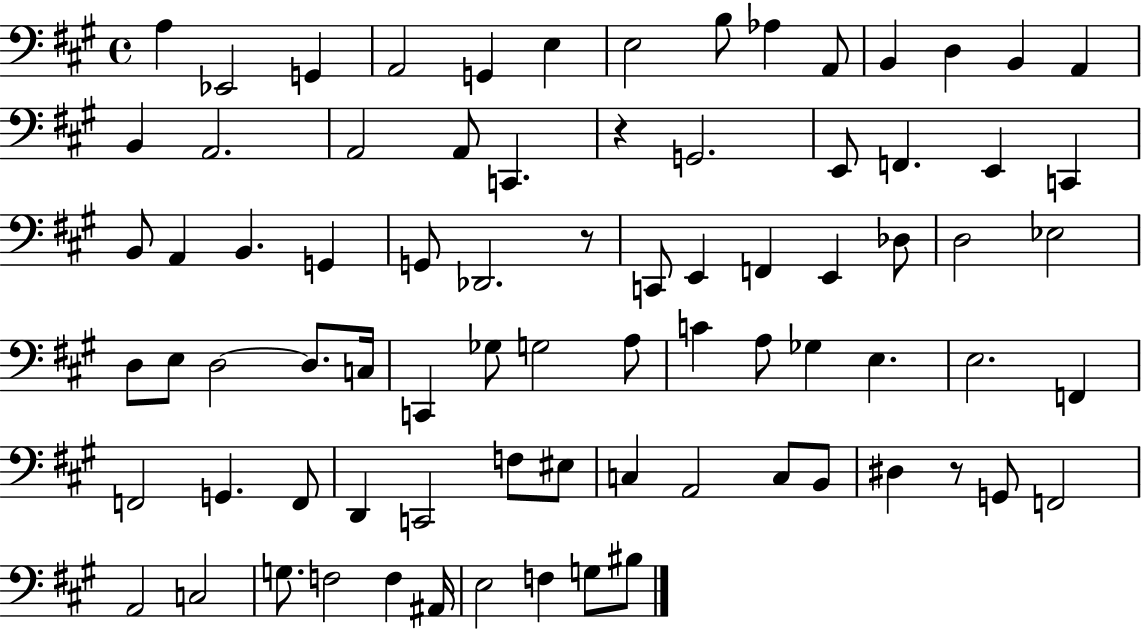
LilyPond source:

{
  \clef bass
  \time 4/4
  \defaultTimeSignature
  \key a \major
  a4 ees,2 g,4 | a,2 g,4 e4 | e2 b8 aes4 a,8 | b,4 d4 b,4 a,4 | \break b,4 a,2. | a,2 a,8 c,4. | r4 g,2. | e,8 f,4. e,4 c,4 | \break b,8 a,4 b,4. g,4 | g,8 des,2. r8 | c,8 e,4 f,4 e,4 des8 | d2 ees2 | \break d8 e8 d2~ d8. c16 | c,4 ges8 g2 a8 | c'4 a8 ges4 e4. | e2. f,4 | \break f,2 g,4. f,8 | d,4 c,2 f8 eis8 | c4 a,2 c8 b,8 | dis4 r8 g,8 f,2 | \break a,2 c2 | g8. f2 f4 ais,16 | e2 f4 g8 bis8 | \bar "|."
}